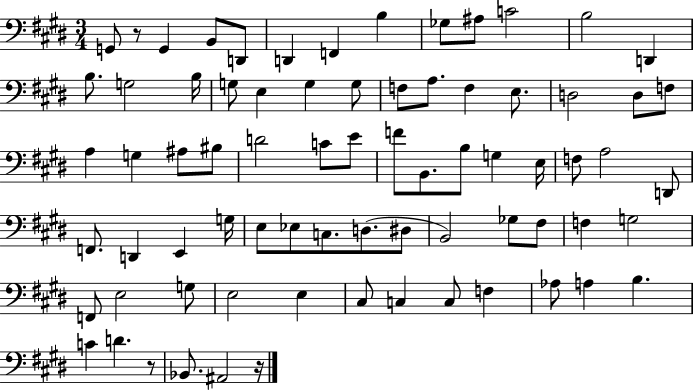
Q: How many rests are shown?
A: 3